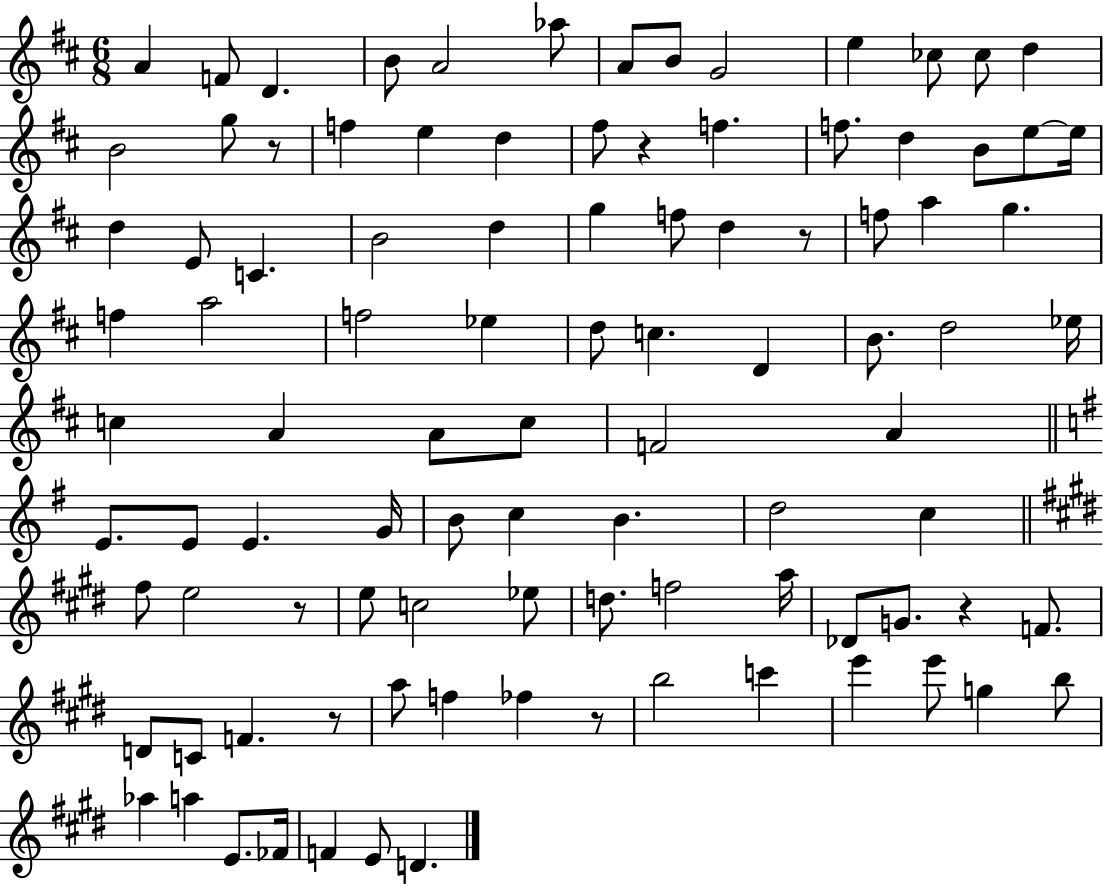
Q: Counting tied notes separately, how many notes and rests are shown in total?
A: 98